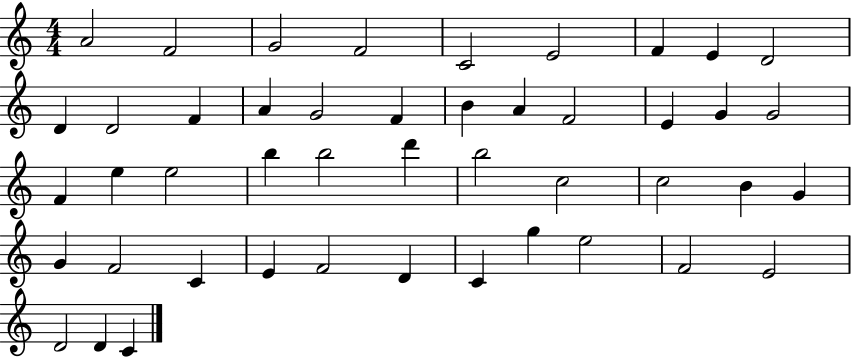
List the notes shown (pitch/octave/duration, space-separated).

A4/h F4/h G4/h F4/h C4/h E4/h F4/q E4/q D4/h D4/q D4/h F4/q A4/q G4/h F4/q B4/q A4/q F4/h E4/q G4/q G4/h F4/q E5/q E5/h B5/q B5/h D6/q B5/h C5/h C5/h B4/q G4/q G4/q F4/h C4/q E4/q F4/h D4/q C4/q G5/q E5/h F4/h E4/h D4/h D4/q C4/q